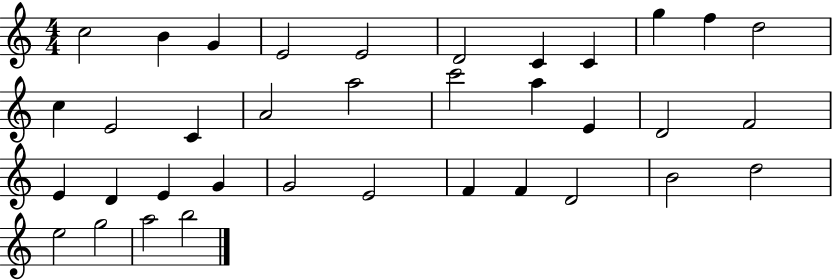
X:1
T:
M:4/4
L:1/8
K:C
c4 B2 G2 | E4 E4 | D4 C2 C2 | g2 f2 d4 |
c2 E4 C2 | A4 a4 | c'4 a2 E2 | D4 F4 |
E2 D2 E2 G2 | G4 E4 | F2 F2 D4 | B4 d4 |
e4 g4 | a4 b4 |]